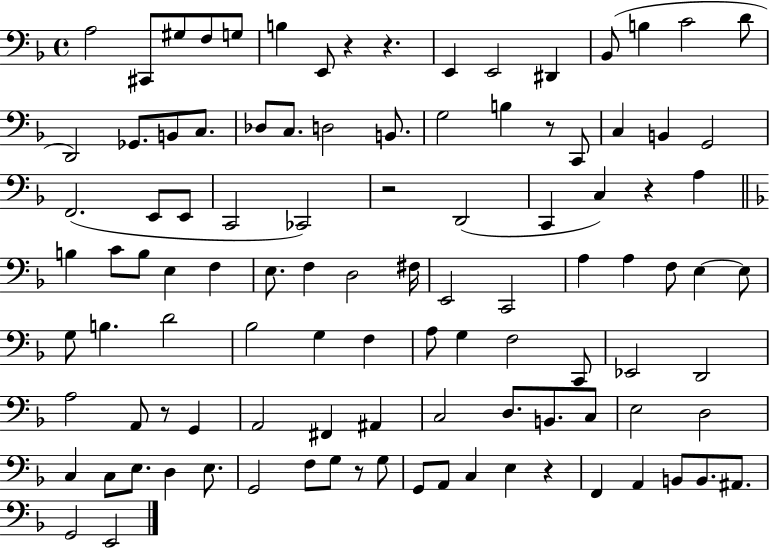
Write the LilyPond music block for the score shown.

{
  \clef bass
  \time 4/4
  \defaultTimeSignature
  \key f \major
  a2 cis,8 gis8 f8 g8 | b4 e,8 r4 r4. | e,4 e,2 dis,4 | bes,8( b4 c'2 d'8 | \break d,2) ges,8. b,8 c8. | des8 c8. d2 b,8. | g2 b4 r8 c,8 | c4 b,4 g,2 | \break f,2.( e,8 e,8 | c,2 ces,2) | r2 d,2( | c,4 c4) r4 a4 | \break \bar "||" \break \key f \major b4 c'8 b8 e4 f4 | e8. f4 d2 fis16 | e,2 c,2 | a4 a4 f8 e4~ e8 | \break g8 b4. d'2 | bes2 g4 f4 | a8 g4 f2 c,8 | ees,2 d,2 | \break a2 a,8 r8 g,4 | a,2 fis,4 ais,4 | c2 d8. b,8. c8 | e2 d2 | \break c4 c8 e8. d4 e8. | g,2 f8 g8 r8 g8 | g,8 a,8 c4 e4 r4 | f,4 a,4 b,8 b,8. ais,8. | \break g,2 e,2 | \bar "|."
}